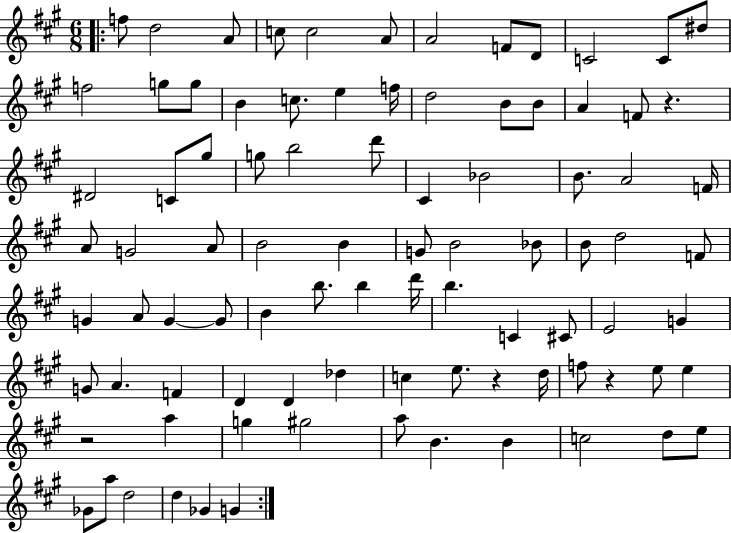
{
  \clef treble
  \numericTimeSignature
  \time 6/8
  \key a \major
  \repeat volta 2 { \bar ".|:" f''8 d''2 a'8 | c''8 c''2 a'8 | a'2 f'8 d'8 | c'2 c'8 dis''8 | \break f''2 g''8 g''8 | b'4 c''8. e''4 f''16 | d''2 b'8 b'8 | a'4 f'8 r4. | \break dis'2 c'8 gis''8 | g''8 b''2 d'''8 | cis'4 bes'2 | b'8. a'2 f'16 | \break a'8 g'2 a'8 | b'2 b'4 | g'8 b'2 bes'8 | b'8 d''2 f'8 | \break g'4 a'8 g'4~ g'8 | b'4 b''8. b''4 d'''16 | b''4. c'4 cis'8 | e'2 g'4 | \break g'8 a'4. f'4 | d'4 d'4 des''4 | c''4 e''8. r4 d''16 | f''8 r4 e''8 e''4 | \break r2 a''4 | g''4 gis''2 | a''8 b'4. b'4 | c''2 d''8 e''8 | \break ges'8 a''8 d''2 | d''4 ges'4 g'4 | }
}